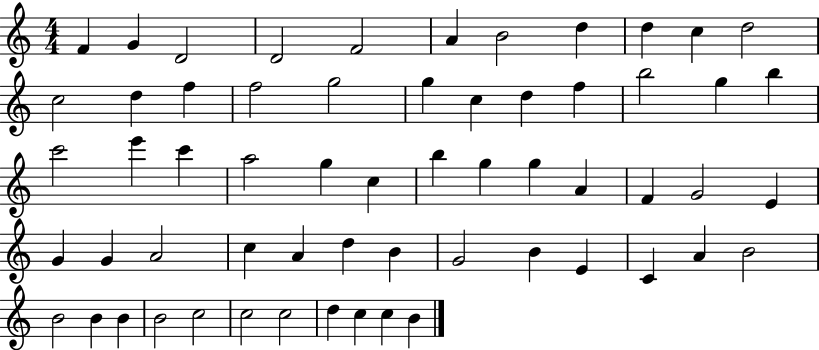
F4/q G4/q D4/h D4/h F4/h A4/q B4/h D5/q D5/q C5/q D5/h C5/h D5/q F5/q F5/h G5/h G5/q C5/q D5/q F5/q B5/h G5/q B5/q C6/h E6/q C6/q A5/h G5/q C5/q B5/q G5/q G5/q A4/q F4/q G4/h E4/q G4/q G4/q A4/h C5/q A4/q D5/q B4/q G4/h B4/q E4/q C4/q A4/q B4/h B4/h B4/q B4/q B4/h C5/h C5/h C5/h D5/q C5/q C5/q B4/q